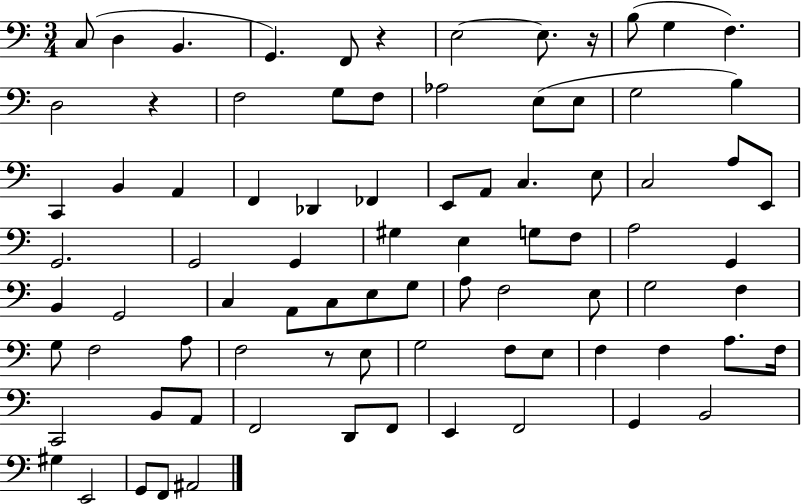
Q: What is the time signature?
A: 3/4